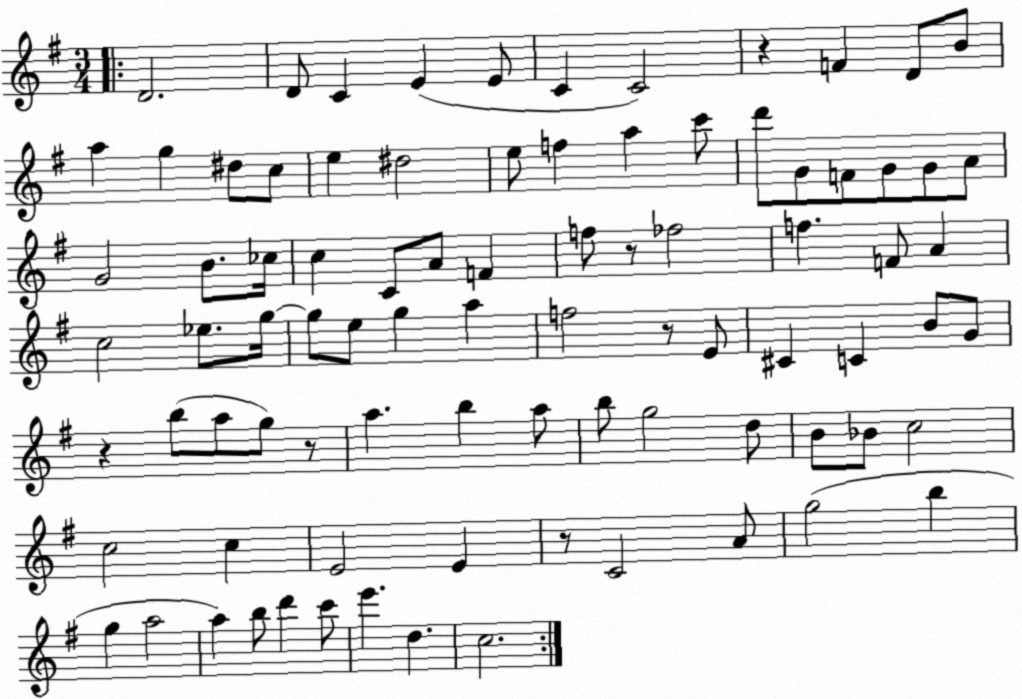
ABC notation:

X:1
T:
M:3/4
L:1/8
K:G
|: D6 | D C2 (E2 E | C2 C4) | z2 =F2 D B |
a2 g2 ^d c | e2 ^d4 | e =f2 a2 c' | d' G =F G G A |
G4 B3/2 _c/2 | c2 C A =F2 | =f z _f4 | =f3 =F A2 |
c4 _e3/2 g/2- | g e g2 a2 | =f4 z E | ^C2 =C2 B G |
z2 (b a g) z | a3 b2 a | b g4 d | B _B c4 |
c4 c2 | E4 E2 | z C4 A | (g4 b2 |
g2 a4 | a2) b d'2 c' | e'3 d3 | c6 :|